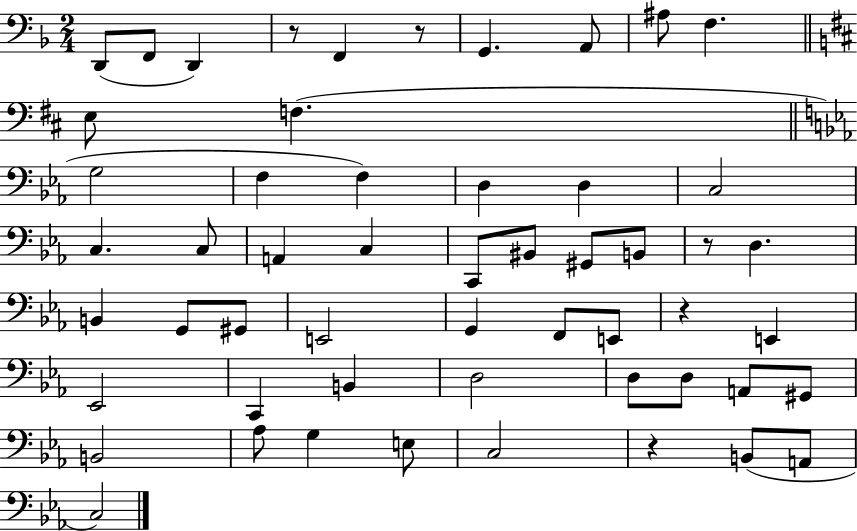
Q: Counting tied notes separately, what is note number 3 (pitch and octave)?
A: D2